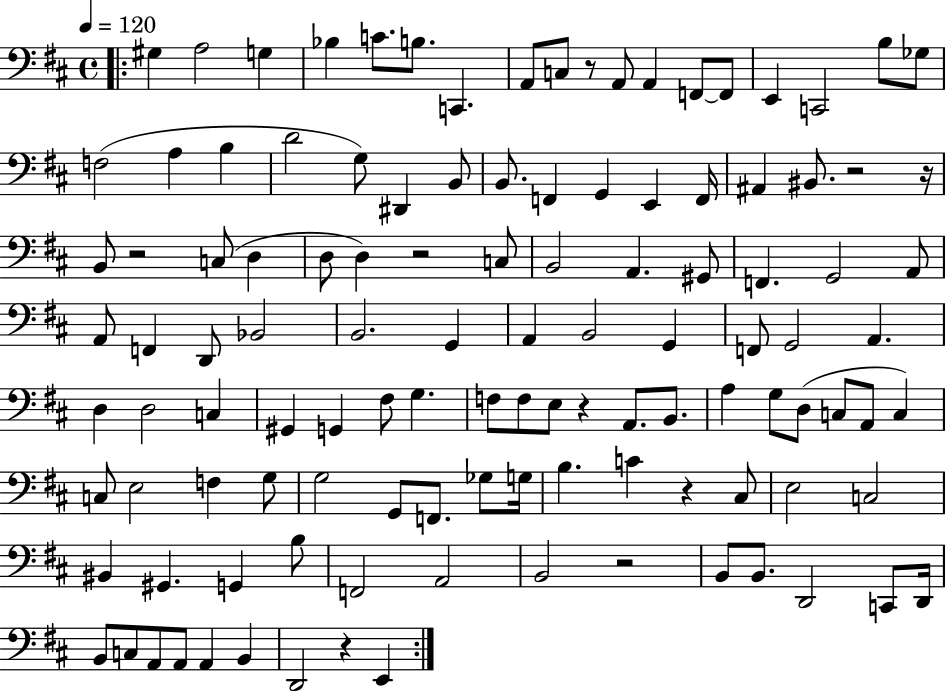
G#3/q A3/h G3/q Bb3/q C4/e. B3/e. C2/q. A2/e C3/e R/e A2/e A2/q F2/e F2/e E2/q C2/h B3/e Gb3/e F3/h A3/q B3/q D4/h G3/e D#2/q B2/e B2/e. F2/q G2/q E2/q F2/s A#2/q B#2/e. R/h R/s B2/e R/h C3/e D3/q D3/e D3/q R/h C3/e B2/h A2/q. G#2/e F2/q. G2/h A2/e A2/e F2/q D2/e Bb2/h B2/h. G2/q A2/q B2/h G2/q F2/e G2/h A2/q. D3/q D3/h C3/q G#2/q G2/q F#3/e G3/q. F3/e F3/e E3/e R/q A2/e. B2/e. A3/q G3/e D3/e C3/e A2/e C3/q C3/e E3/h F3/q G3/e G3/h G2/e F2/e. Gb3/e G3/s B3/q. C4/q R/q C#3/e E3/h C3/h B#2/q G#2/q. G2/q B3/e F2/h A2/h B2/h R/h B2/e B2/e. D2/h C2/e D2/s B2/e C3/e A2/e A2/e A2/q B2/q D2/h R/q E2/q